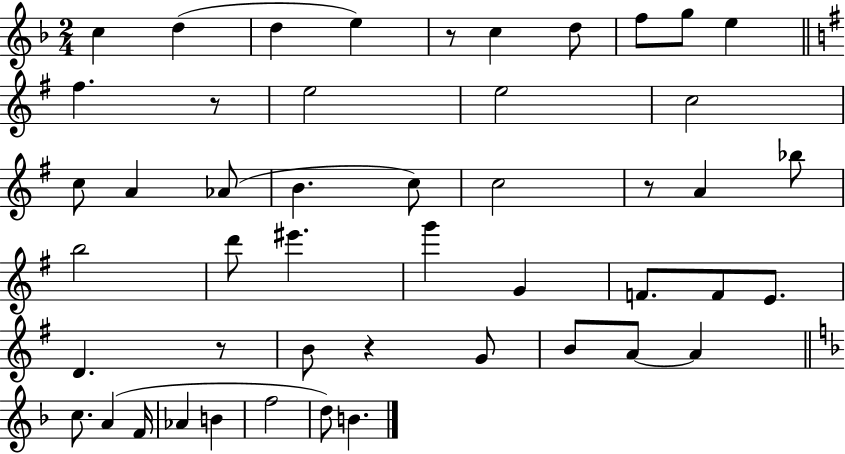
C5/q D5/q D5/q E5/q R/e C5/q D5/e F5/e G5/e E5/q F#5/q. R/e E5/h E5/h C5/h C5/e A4/q Ab4/e B4/q. C5/e C5/h R/e A4/q Bb5/e B5/h D6/e E#6/q. G6/q G4/q F4/e. F4/e E4/e. D4/q. R/e B4/e R/q G4/e B4/e A4/e A4/q C5/e. A4/q F4/s Ab4/q B4/q F5/h D5/e B4/q.